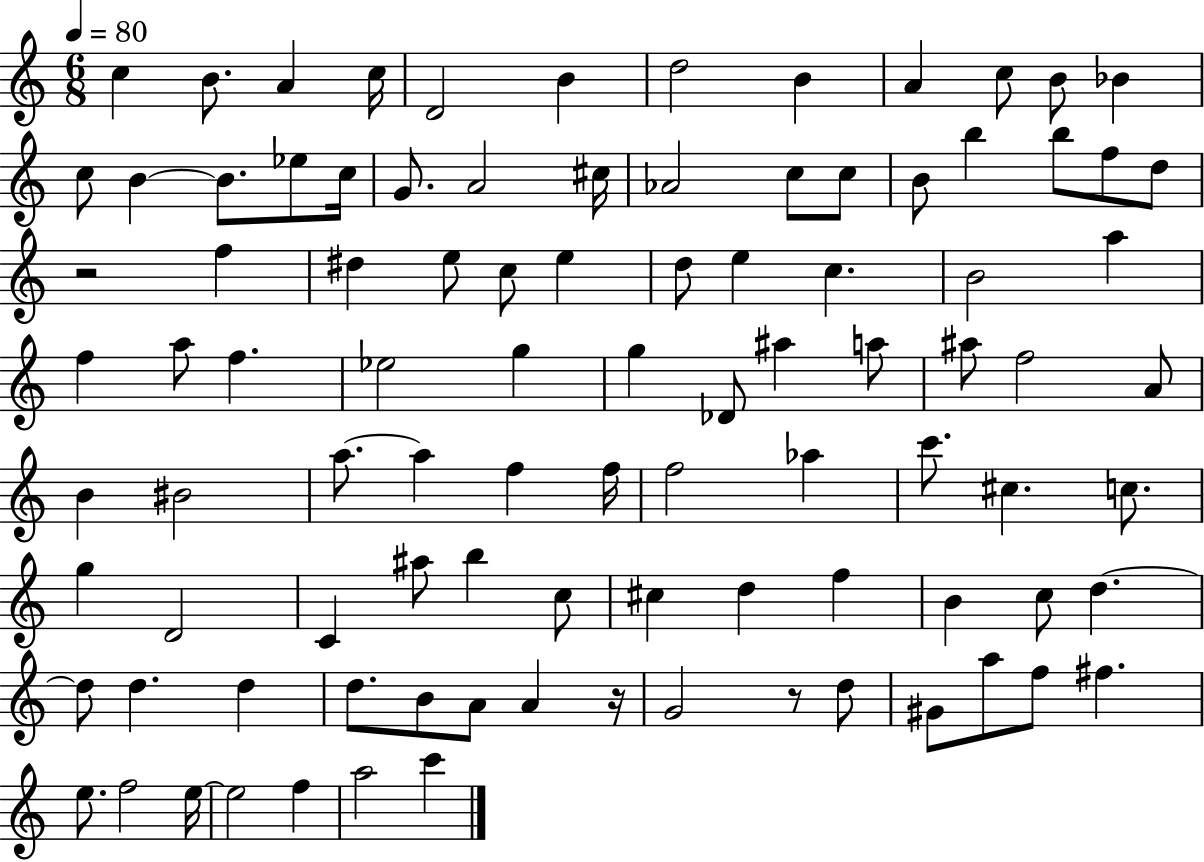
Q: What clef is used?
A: treble